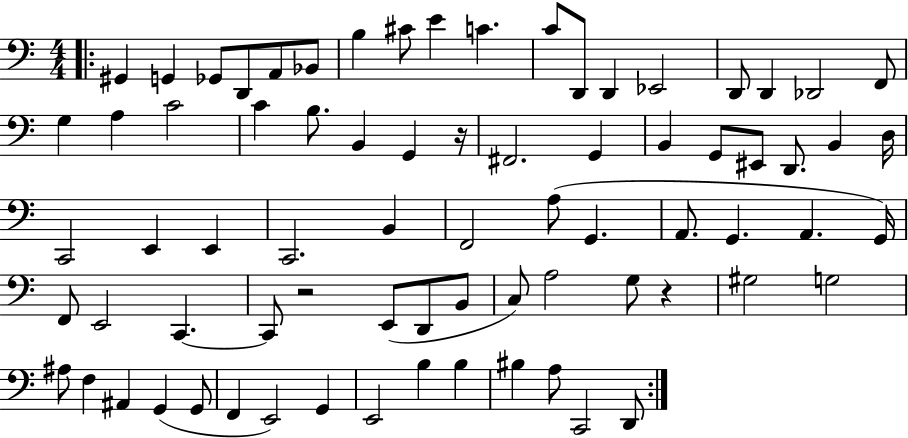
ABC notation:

X:1
T:
M:4/4
L:1/8
K:C clef=bass
|: ^G,,2 =G,,2 _G,, D,, A,, _B,, | B,2 ^C E2 =C3 | C D,, D,,2 _E,,4 | D,, D,,2 _D,,4 F,, |
G,2 A,2 C4 | C2 B,3/2 B,,2 G,,2 z/2 | ^F,,6 G,,2 | B,,2 G,, ^E,, D,,3/2 B,,2 D,/2 |
C,,4 E,,2 E,,2 | C,,6 B,,2 | F,,4 (A, G,,3 | A,,3/2 G,,3 A,,3 G,,/2) |
F,, E,,4 C,,3- | C,, z4 (E,, D,, B,, | C,) A,4 G, z2 | ^G,4 =G,4 |
^A, F,2 ^A,,2 (G,,2 G,, | F,,2 E,,4) G,,2 | E,,4 B,2 B,2 | ^B,2 A, C,,4 D,, :|